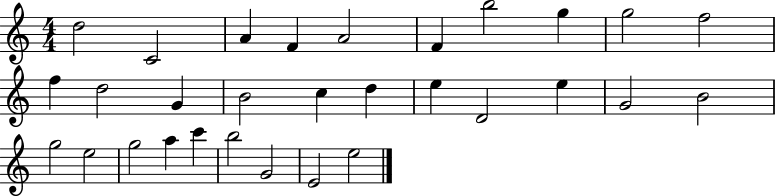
D5/h C4/h A4/q F4/q A4/h F4/q B5/h G5/q G5/h F5/h F5/q D5/h G4/q B4/h C5/q D5/q E5/q D4/h E5/q G4/h B4/h G5/h E5/h G5/h A5/q C6/q B5/h G4/h E4/h E5/h